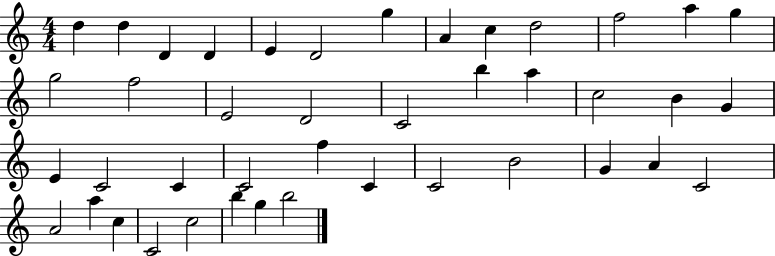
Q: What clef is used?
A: treble